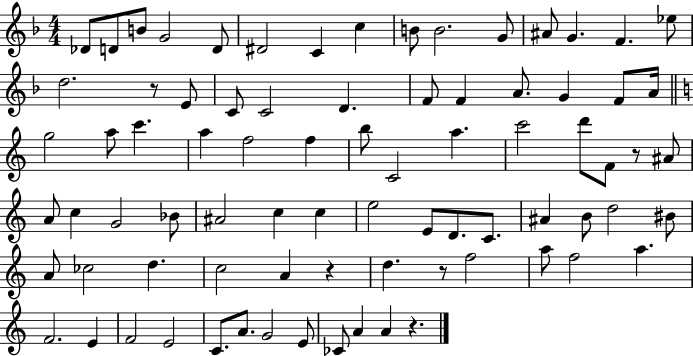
{
  \clef treble
  \numericTimeSignature
  \time 4/4
  \key f \major
  des'8 d'8 b'8 g'2 d'8 | dis'2 c'4 c''4 | b'8 b'2. g'8 | ais'8 g'4. f'4. ees''8 | \break d''2. r8 e'8 | c'8 c'2 d'4. | f'8 f'4 a'8. g'4 f'8 a'16 | \bar "||" \break \key a \minor g''2 a''8 c'''4. | a''4 f''2 f''4 | b''8 c'2 a''4. | c'''2 d'''8 f'8 r8 ais'8 | \break a'8 c''4 g'2 bes'8 | ais'2 c''4 c''4 | e''2 e'8 d'8. c'8. | ais'4 b'8 d''2 bis'8 | \break a'8 ces''2 d''4. | c''2 a'4 r4 | d''4. r8 f''2 | a''8 f''2 a''4. | \break f'2. e'4 | f'2 e'2 | c'8. a'8. g'2 e'8 | ces'8 a'4 a'4 r4. | \break \bar "|."
}